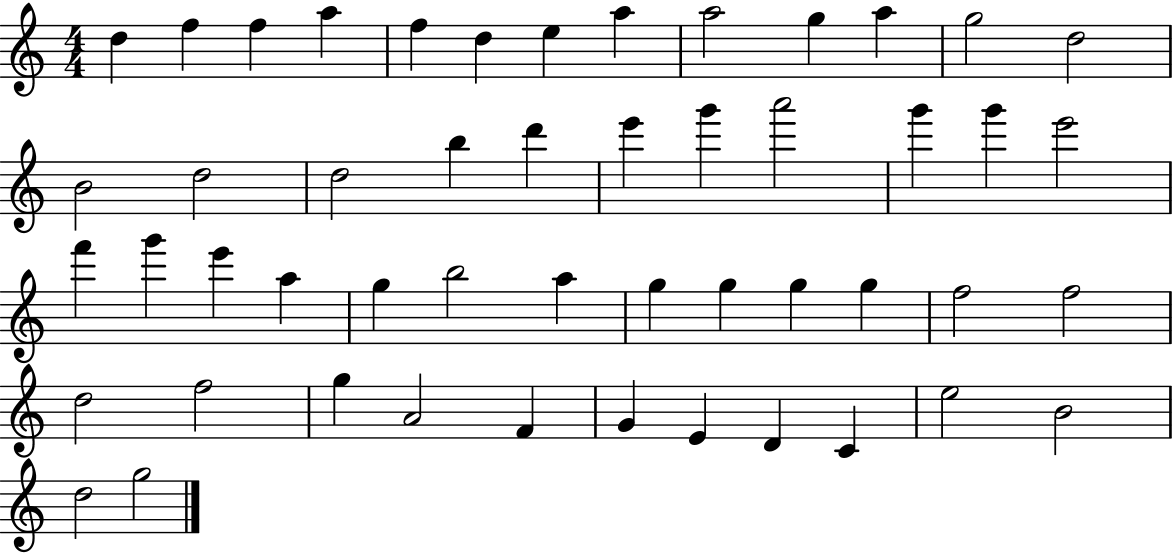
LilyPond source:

{
  \clef treble
  \numericTimeSignature
  \time 4/4
  \key c \major
  d''4 f''4 f''4 a''4 | f''4 d''4 e''4 a''4 | a''2 g''4 a''4 | g''2 d''2 | \break b'2 d''2 | d''2 b''4 d'''4 | e'''4 g'''4 a'''2 | g'''4 g'''4 e'''2 | \break f'''4 g'''4 e'''4 a''4 | g''4 b''2 a''4 | g''4 g''4 g''4 g''4 | f''2 f''2 | \break d''2 f''2 | g''4 a'2 f'4 | g'4 e'4 d'4 c'4 | e''2 b'2 | \break d''2 g''2 | \bar "|."
}